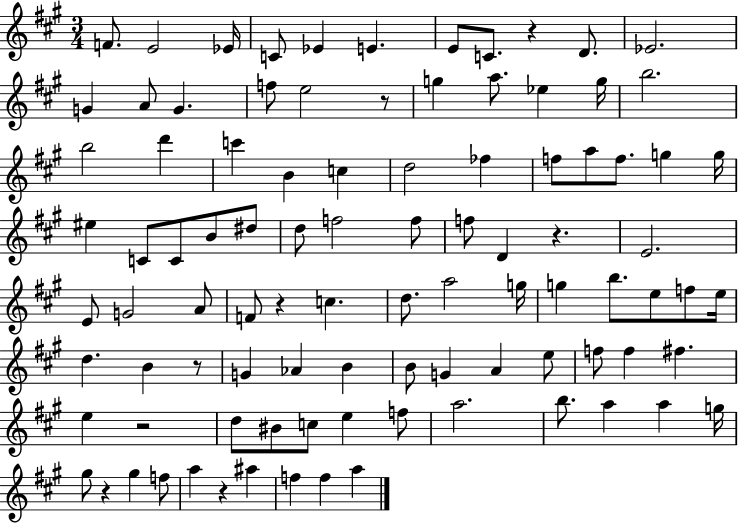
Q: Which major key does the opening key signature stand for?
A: A major